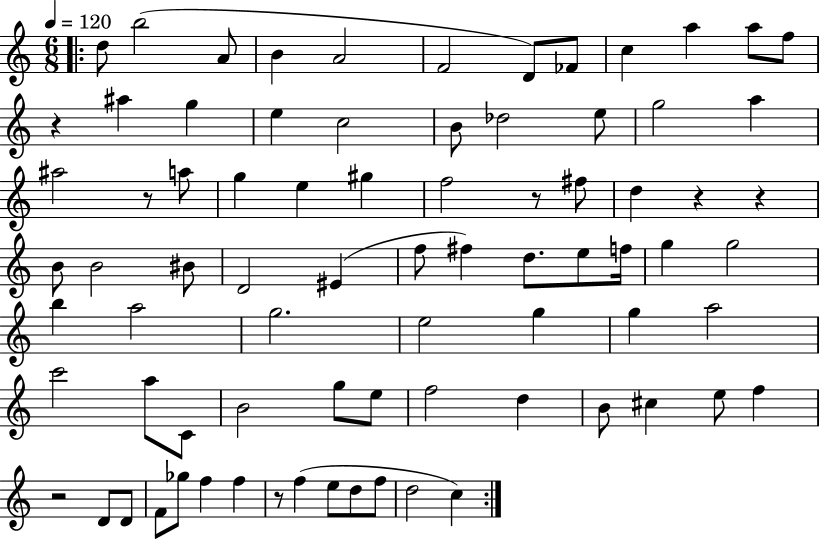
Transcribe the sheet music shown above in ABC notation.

X:1
T:
M:6/8
L:1/8
Q:1/4=120
K:C
|: d (b4 A | B2 A4 | F4 D) _F | c2 a2 a f |
z2 ^a2 g2 | e2 c4 | B _d4 e | g4 a2 |
^a4 z =a | g2 e2 ^g2 | f4 z ^f | d2 z2 z2 |
B B4 ^B | D4 (^E2 | f ^f2) d3/2 e =f/2 | g2 g4 |
b2 a4 | g6 | e4 g2 | g2 a4 |
c'4 a C | B4 g e | f4 d2 | B ^c2 e f2 |
z4 D D | F _g f2 f2 | z (f2 e d f | d4 c2) :|